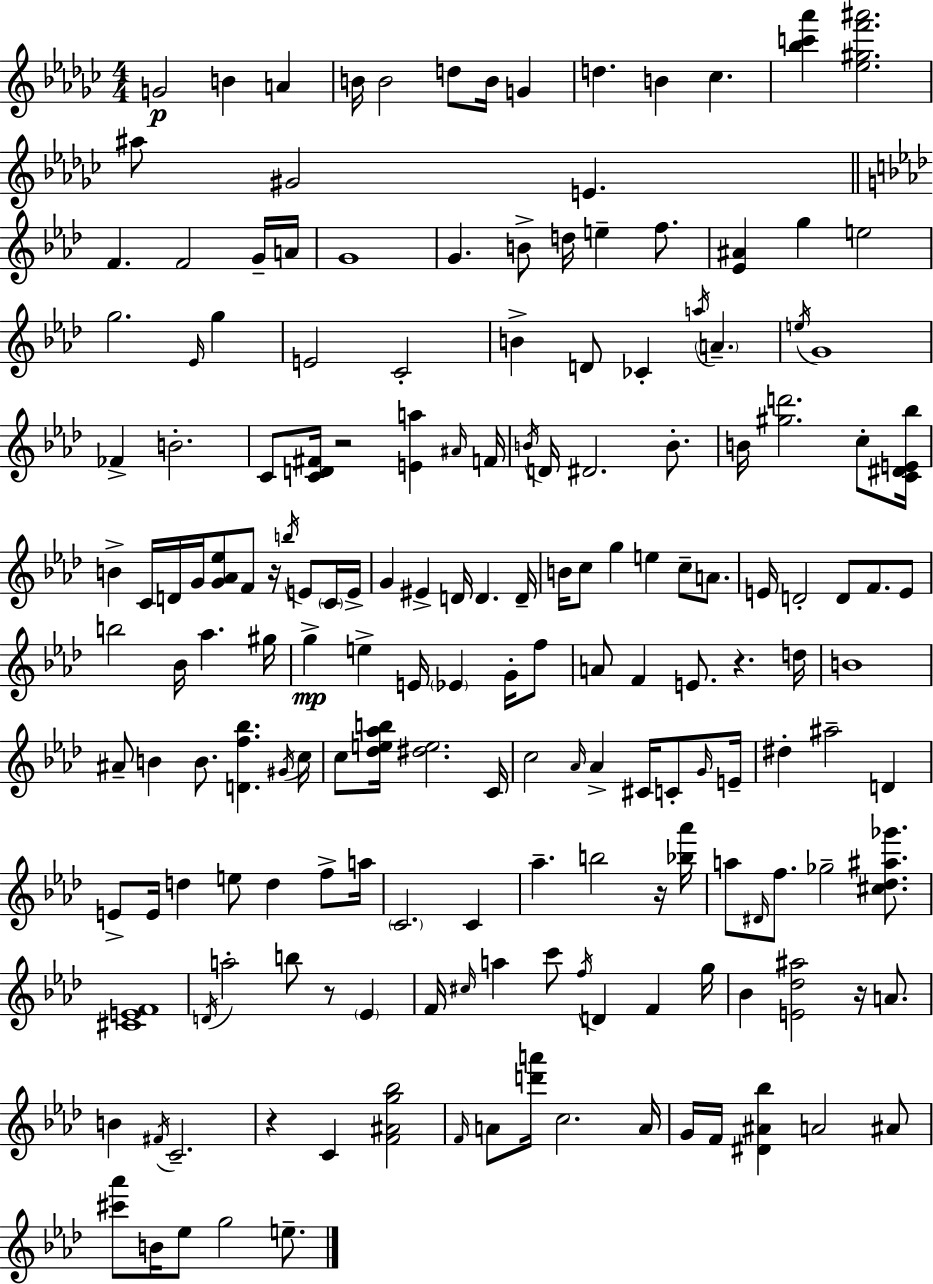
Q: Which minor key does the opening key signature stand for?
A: Eb minor